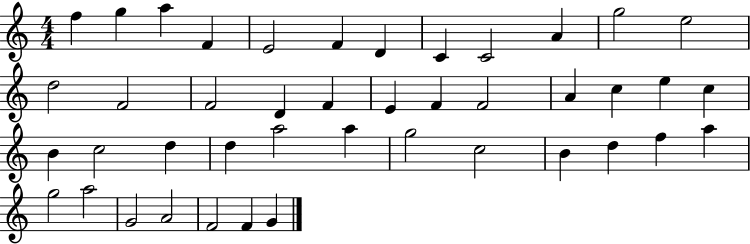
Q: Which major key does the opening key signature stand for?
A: C major